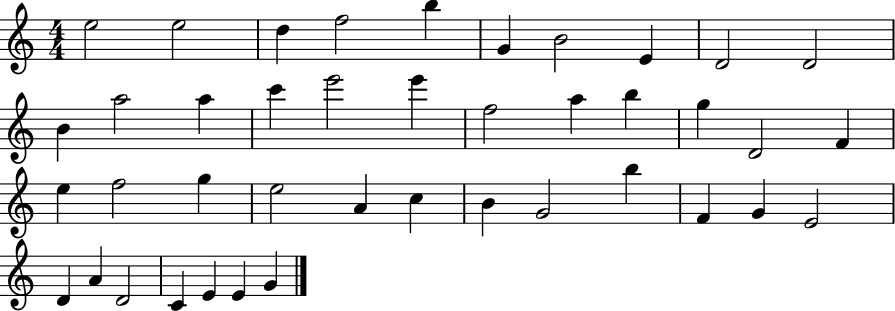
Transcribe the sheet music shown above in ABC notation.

X:1
T:
M:4/4
L:1/8
K:C
e4 e4 | d2 f4 b2 | G2 B4 E2 | D4 D4 |
B2 a4 a2 | c'2 e'4 e'2 | f4 a2 b2 | g2 D4 F2 |
e2 f4 g2 | e4 A2 c2 | B2 G4 b2 | F2 G2 E4 |
D2 A2 D4 | C2 E2 E2 G2 |]